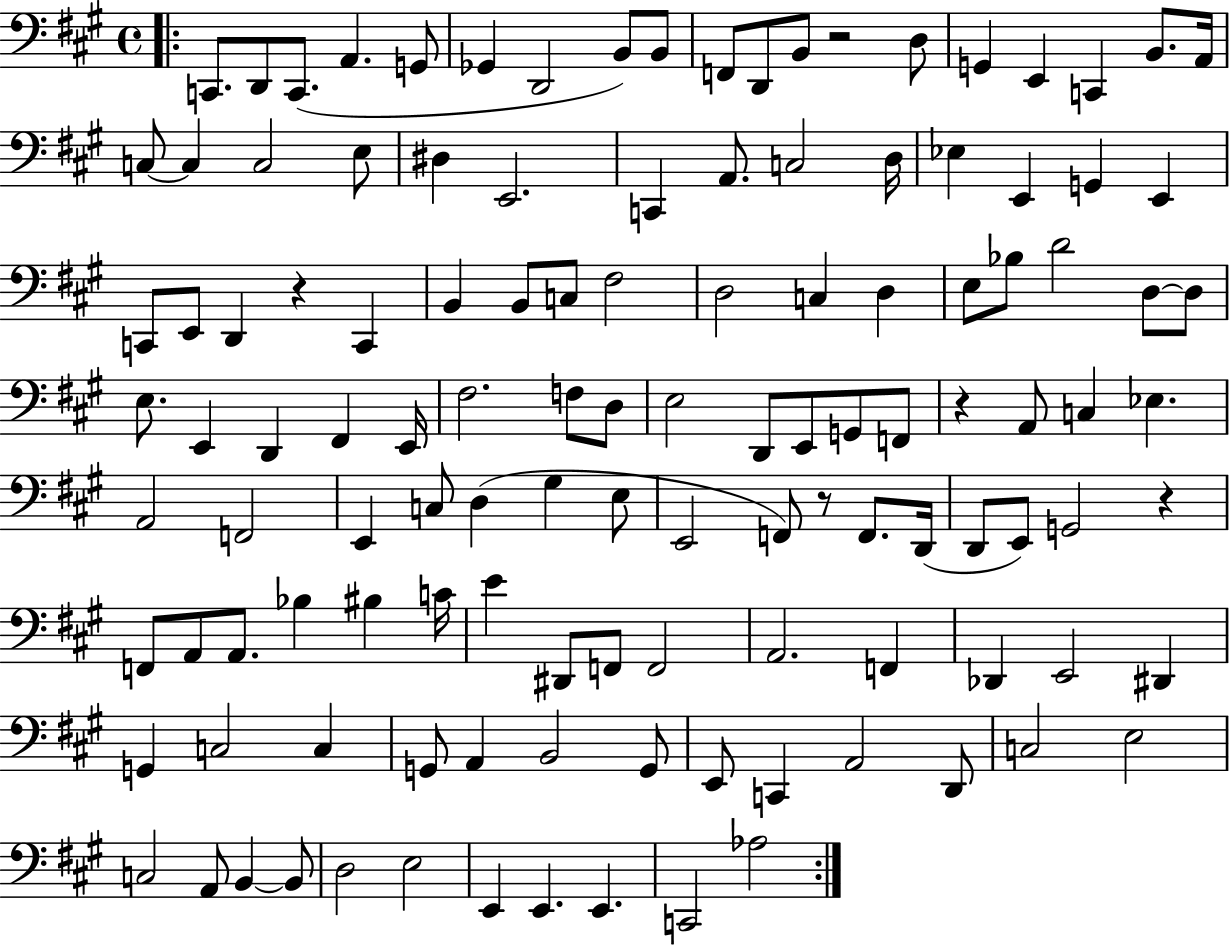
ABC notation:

X:1
T:
M:C
L:1/8
K:A clef=bass
|: =C,,3/2 D,, (=C,,3/2 A,,3 =G,, | _G,,2 D,,4 B,,) B,, | =F,, D,, B,, z4 D, | =G,,2 E,,2 =C,,2 B,,3/2 A,,/2 |
=C,- =C,2 =C,4 E, | ^D,2 E,,6 | =C,,2 A,,3/2 =C,4 D,/2 | _E,2 =E,,2 =G,,2 =E,,2 |
=C,, E,, D,,2 z2 =C,,2 | B,,2 B,, =C, F,4 | D,4 =C,2 D,2 | E, _B, D4 D,- D, |
E,3/2 E,,2 D,,2 F,,2 E,,/2 | F,6 =F, D, | E,4 D,, E,, =G,, =F,, | z2 A,, =C,2 _E,3 |
A,,4 =F,,4 | E,,2 =C, (D,2 G,2 E, | E,,4 =F,,) z =F,,3/2 (D,,/2 | D,, E,,) =G,,4 z2 |
=F,, A,, A,,3/2 _B,2 ^B,2 =C/2 | E2 ^D,, =F,, =F,,4 | A,,6 =F,,2 | _D,,2 E,,4 ^D,,2 |
=G,,2 =C,4 =C,2 | =G,, A,,2 B,,4 =G,, | E,, =C,,2 A,,4 D,, | =C,4 E,4 |
=C,4 A,, B,,2- B,, | D,4 E,4 | E,,2 E,,3 E,,3 | =C,,4 _A,4 :|